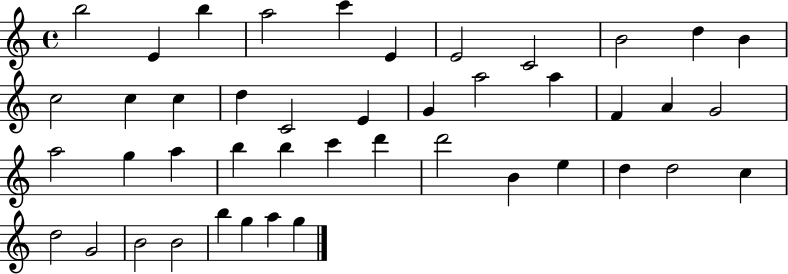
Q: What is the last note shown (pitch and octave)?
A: G5